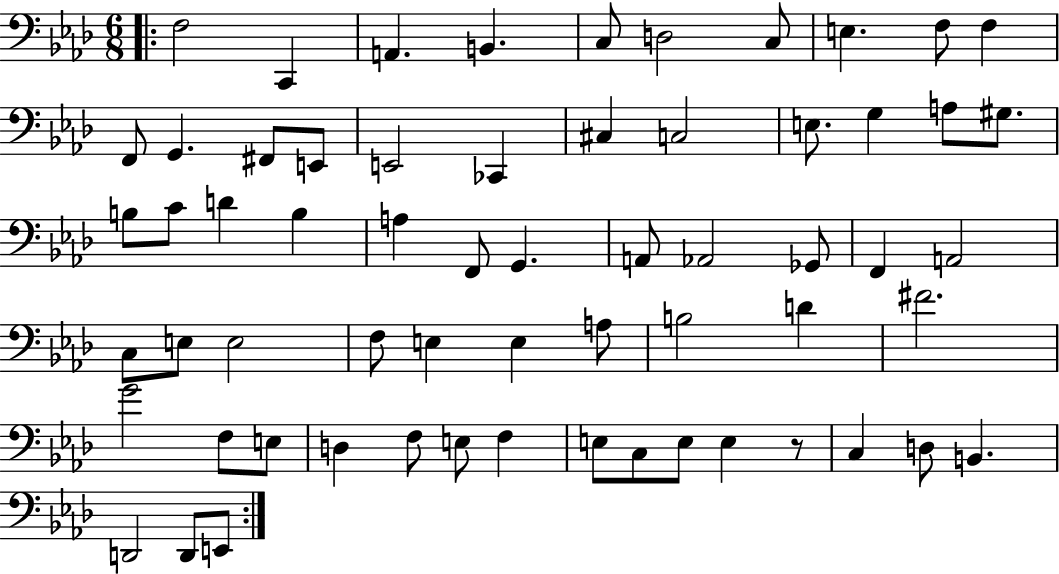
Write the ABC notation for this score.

X:1
T:
M:6/8
L:1/8
K:Ab clef=bass
|: F,4 C,,2 | =A,,3 =B,,3 | C, =D,4 C, | =E,3 F, F,2 |
F,, G,,3 ^F,, =E,, | =E,,4 _C,,2 | ^C,2 =C,4 | =E,3/2 G,2 =A, ^G,3/2 |
=B, C =D2 =B,2 | =A,2 F,, G,,3 | =A,, _A,,4 _G,, | F,,2 =A,,4 |
C, =E, =E,4 | F, =E,2 =E,2 =A, | =B,4 =D2 | ^F6 |
G4 F, =E, | =D,2 F, =E, F,2 | =E, C, =E, =E,2 z | C,2 =D, =B,,3 |
=D,,4 =D,, =E,, :|